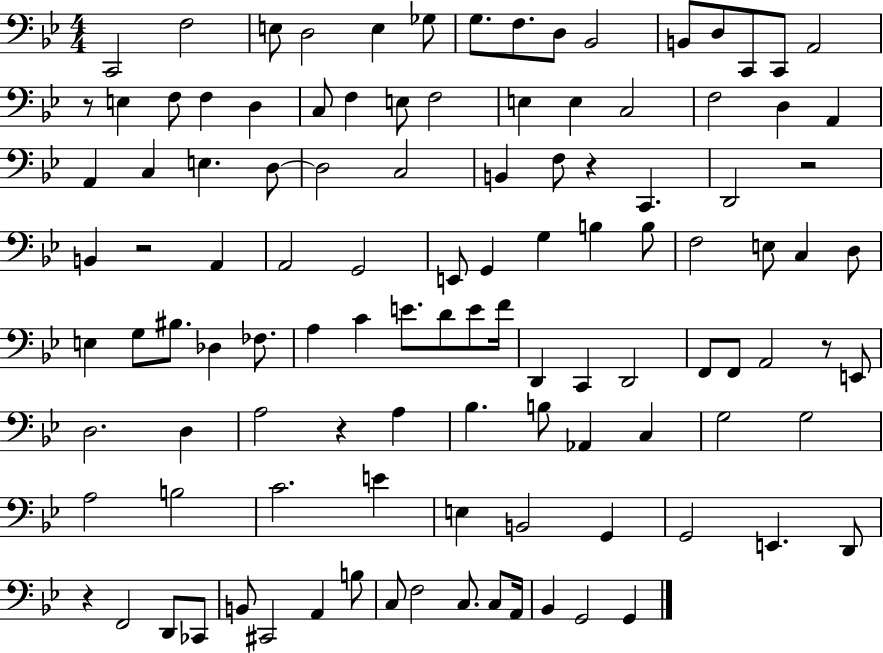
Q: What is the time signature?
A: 4/4